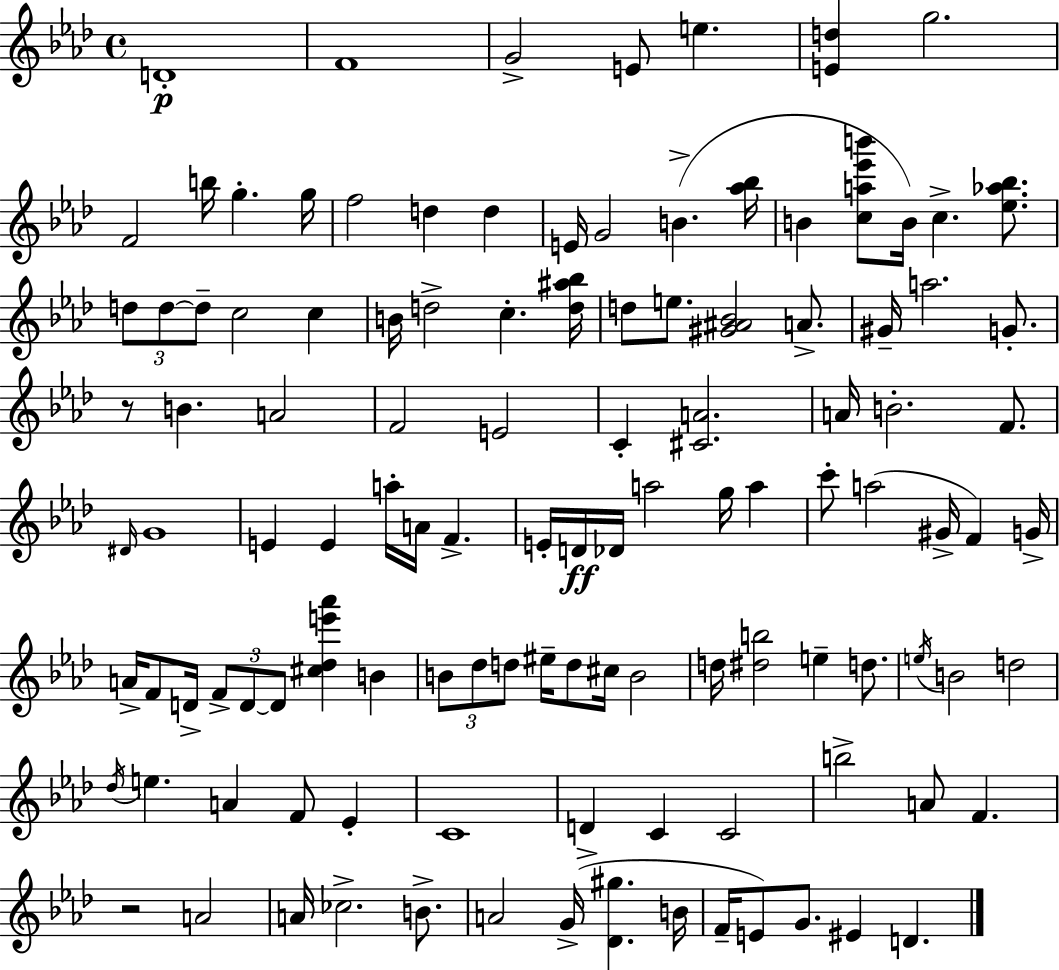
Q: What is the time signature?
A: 4/4